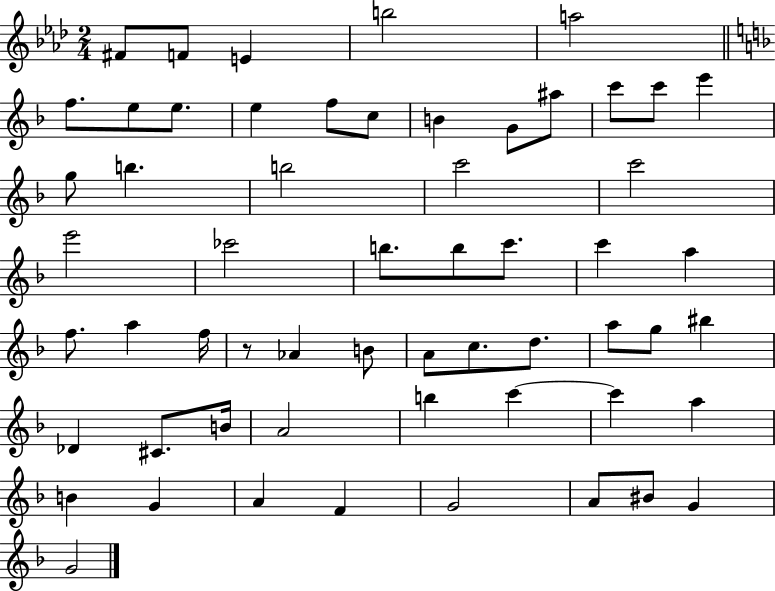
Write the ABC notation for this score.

X:1
T:
M:2/4
L:1/8
K:Ab
^F =F =E2 | =b4 | =a4 ||
K:Dm
f3/2 e e3/2 | e2 f c | =B2 G ^a | c' c' e'2 |
g =b3 | =b4 | c'4 | c'4 |
e'4 | _c'4 | =b3/2 =b c'3/2 | c'2 a2 |
f3/2 a2 f/2 | z _A2 =B | A c3/2 d3/2 | a g ^b2 |
_D2 ^C3/2 =B/2 | A4 | =b2 c'2- | c'2 a2 |
=B2 G2 | A2 F2 | G4 | A ^B G2 |
G4 |]